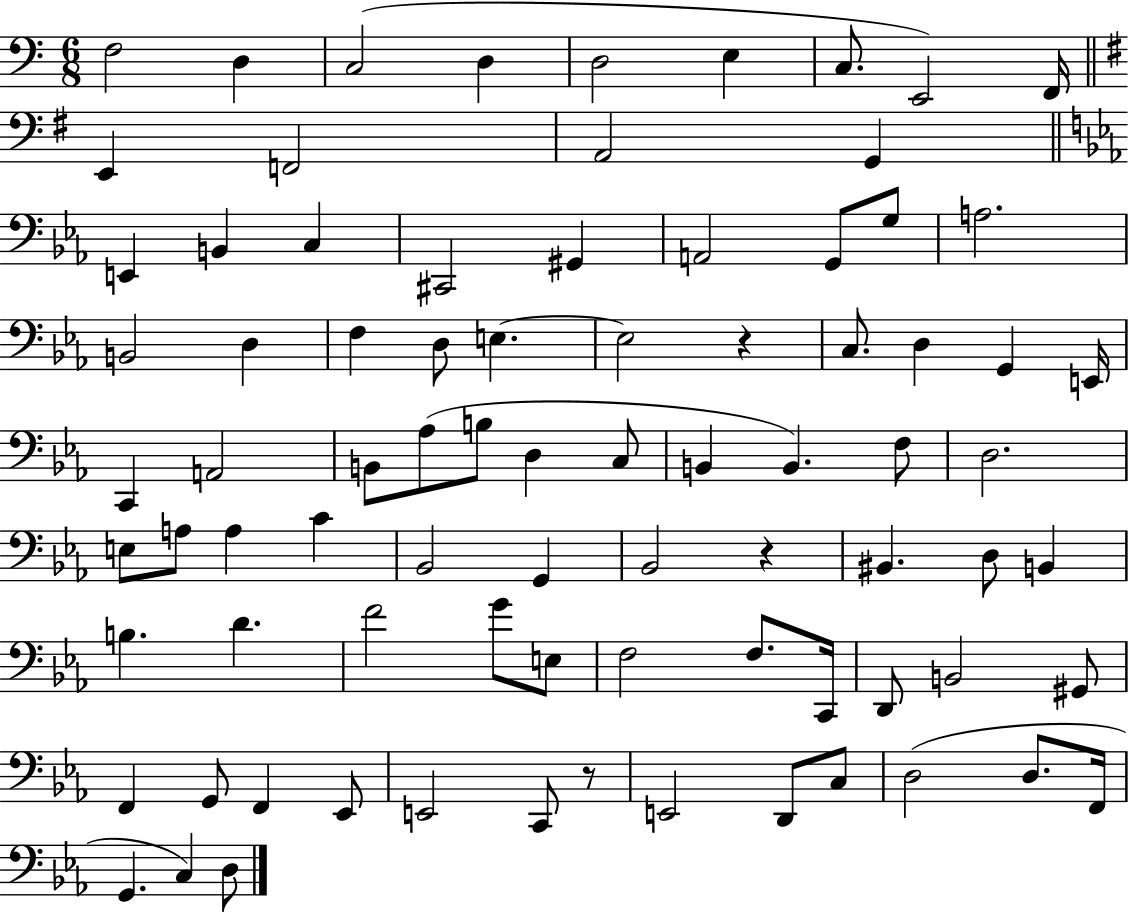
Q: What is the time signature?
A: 6/8